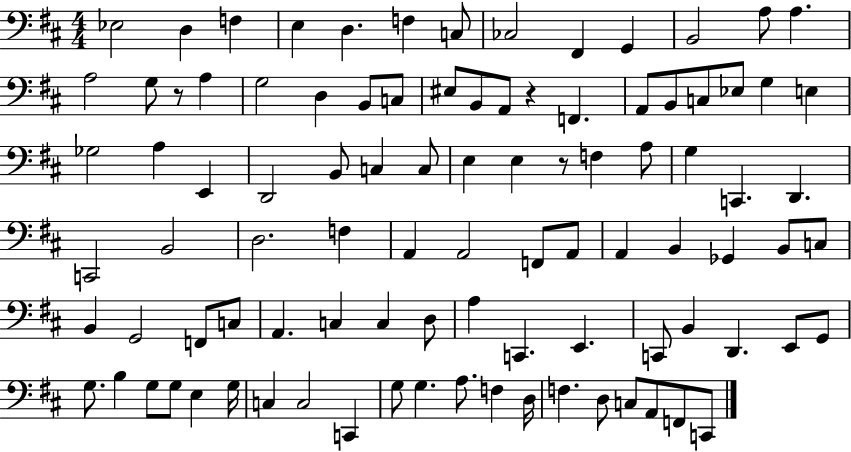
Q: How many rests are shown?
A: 3